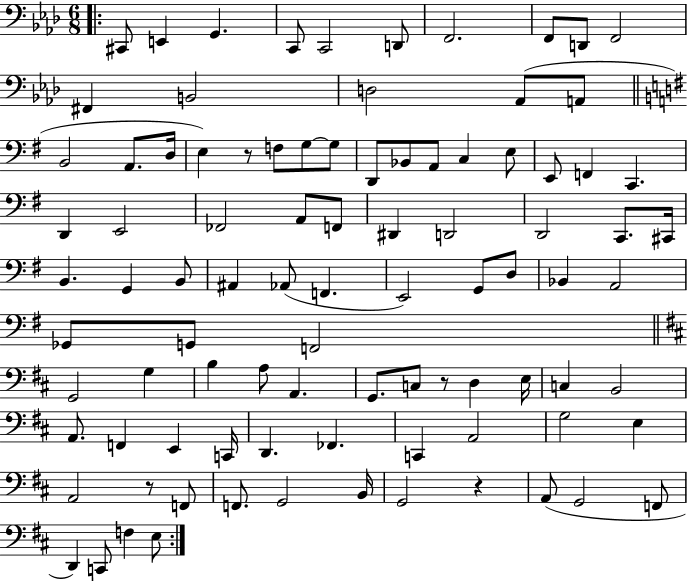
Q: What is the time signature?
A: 6/8